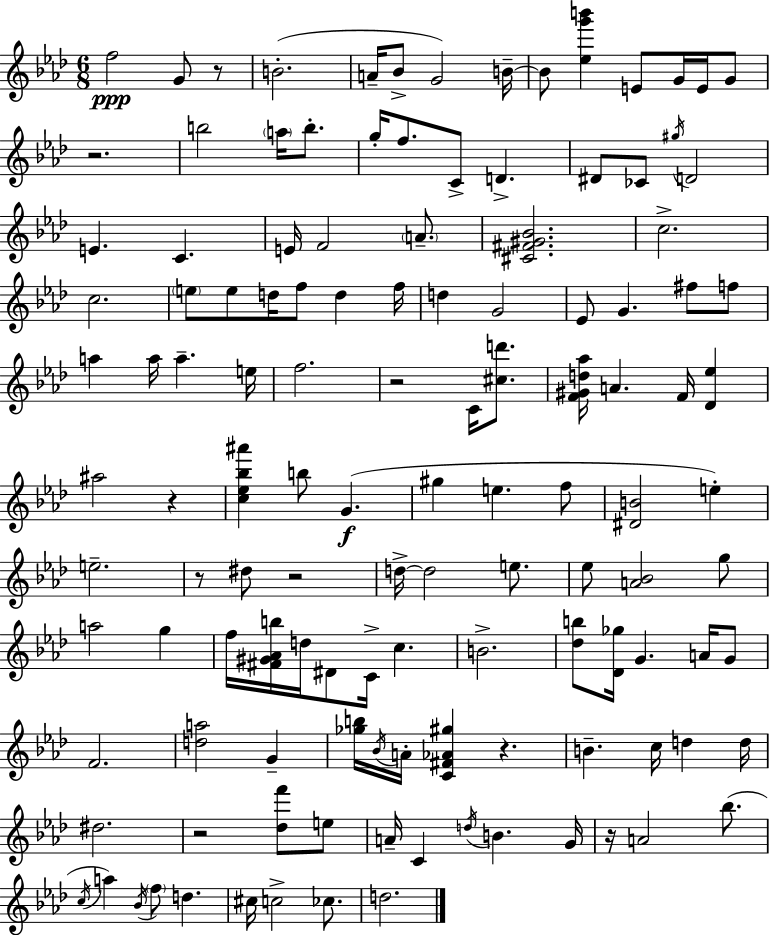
{
  \clef treble
  \numericTimeSignature
  \time 6/8
  \key aes \major
  f''2\ppp g'8 r8 | b'2.-.( | a'16-- bes'8-> g'2) b'16--~ | b'8 <ees'' g''' b'''>4 e'8 g'16 e'16 g'8 | \break r2. | b''2 \parenthesize a''16 b''8.-. | g''16-. f''8. c'8-> d'4.-> | dis'8 ces'8 \acciaccatura { gis''16 } d'2 | \break e'4. c'4. | e'16 f'2 \parenthesize a'8.-- | <cis' fis' gis' bes'>2. | c''2.-> | \break c''2. | \parenthesize e''8 e''8 d''16 f''8 d''4 f''16 | d''4 g'2 | ees'8 g'4. fis''8 f''8 | \break a''4 a''16 a''4.-- e''16 | f''2. | r2 c'16 <cis'' d'''>8. | <f' gis' d'' aes''>16 a'4. f'16 <des' ees''>4 | \break ais''2 r4 | <c'' ees'' bes'' ais'''>4 b''8 g'4.(\f | gis''4 e''4. f''8 | <dis' b'>2 e''4-.) | \break e''2.-- | r8 dis''8 r2 | d''16->~ d''2 e''8. | ees''8 <a' bes'>2 g''8 | \break a''2 g''4 | f''16 <fis' gis' aes' b''>16 d''16 dis'8 c'16-> c''4. | b'2.-> | <des'' b''>8 <des' ges''>16 g'4. a'16 g'8 | \break f'2. | <d'' a''>2 g'4-- | <ges'' b''>16 \acciaccatura { bes'16 } a'16-. <c' fis' aes' gis''>4 r4. | b'4.-- c''16 d''4 d''16 | \break dis''2. | r2 <des'' f'''>8 e''8 | a'16-- c'4 \acciaccatura { d''16 } b'4. g'16 | r16 a'2 bes''8.( | \break \acciaccatura { c''16 } a''4) \acciaccatura { bes'16 } \parenthesize f''8 d''4. | cis''16 c''2-> ces''8. | d''2. | \bar "|."
}